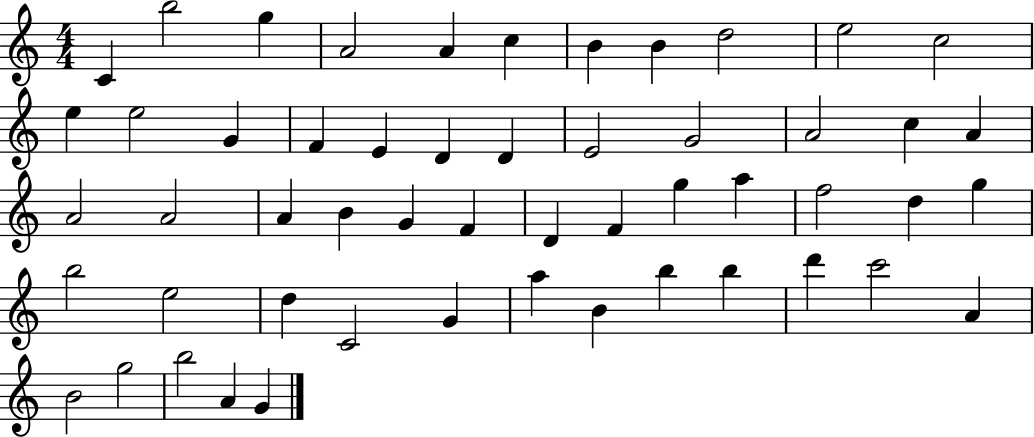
{
  \clef treble
  \numericTimeSignature
  \time 4/4
  \key c \major
  c'4 b''2 g''4 | a'2 a'4 c''4 | b'4 b'4 d''2 | e''2 c''2 | \break e''4 e''2 g'4 | f'4 e'4 d'4 d'4 | e'2 g'2 | a'2 c''4 a'4 | \break a'2 a'2 | a'4 b'4 g'4 f'4 | d'4 f'4 g''4 a''4 | f''2 d''4 g''4 | \break b''2 e''2 | d''4 c'2 g'4 | a''4 b'4 b''4 b''4 | d'''4 c'''2 a'4 | \break b'2 g''2 | b''2 a'4 g'4 | \bar "|."
}